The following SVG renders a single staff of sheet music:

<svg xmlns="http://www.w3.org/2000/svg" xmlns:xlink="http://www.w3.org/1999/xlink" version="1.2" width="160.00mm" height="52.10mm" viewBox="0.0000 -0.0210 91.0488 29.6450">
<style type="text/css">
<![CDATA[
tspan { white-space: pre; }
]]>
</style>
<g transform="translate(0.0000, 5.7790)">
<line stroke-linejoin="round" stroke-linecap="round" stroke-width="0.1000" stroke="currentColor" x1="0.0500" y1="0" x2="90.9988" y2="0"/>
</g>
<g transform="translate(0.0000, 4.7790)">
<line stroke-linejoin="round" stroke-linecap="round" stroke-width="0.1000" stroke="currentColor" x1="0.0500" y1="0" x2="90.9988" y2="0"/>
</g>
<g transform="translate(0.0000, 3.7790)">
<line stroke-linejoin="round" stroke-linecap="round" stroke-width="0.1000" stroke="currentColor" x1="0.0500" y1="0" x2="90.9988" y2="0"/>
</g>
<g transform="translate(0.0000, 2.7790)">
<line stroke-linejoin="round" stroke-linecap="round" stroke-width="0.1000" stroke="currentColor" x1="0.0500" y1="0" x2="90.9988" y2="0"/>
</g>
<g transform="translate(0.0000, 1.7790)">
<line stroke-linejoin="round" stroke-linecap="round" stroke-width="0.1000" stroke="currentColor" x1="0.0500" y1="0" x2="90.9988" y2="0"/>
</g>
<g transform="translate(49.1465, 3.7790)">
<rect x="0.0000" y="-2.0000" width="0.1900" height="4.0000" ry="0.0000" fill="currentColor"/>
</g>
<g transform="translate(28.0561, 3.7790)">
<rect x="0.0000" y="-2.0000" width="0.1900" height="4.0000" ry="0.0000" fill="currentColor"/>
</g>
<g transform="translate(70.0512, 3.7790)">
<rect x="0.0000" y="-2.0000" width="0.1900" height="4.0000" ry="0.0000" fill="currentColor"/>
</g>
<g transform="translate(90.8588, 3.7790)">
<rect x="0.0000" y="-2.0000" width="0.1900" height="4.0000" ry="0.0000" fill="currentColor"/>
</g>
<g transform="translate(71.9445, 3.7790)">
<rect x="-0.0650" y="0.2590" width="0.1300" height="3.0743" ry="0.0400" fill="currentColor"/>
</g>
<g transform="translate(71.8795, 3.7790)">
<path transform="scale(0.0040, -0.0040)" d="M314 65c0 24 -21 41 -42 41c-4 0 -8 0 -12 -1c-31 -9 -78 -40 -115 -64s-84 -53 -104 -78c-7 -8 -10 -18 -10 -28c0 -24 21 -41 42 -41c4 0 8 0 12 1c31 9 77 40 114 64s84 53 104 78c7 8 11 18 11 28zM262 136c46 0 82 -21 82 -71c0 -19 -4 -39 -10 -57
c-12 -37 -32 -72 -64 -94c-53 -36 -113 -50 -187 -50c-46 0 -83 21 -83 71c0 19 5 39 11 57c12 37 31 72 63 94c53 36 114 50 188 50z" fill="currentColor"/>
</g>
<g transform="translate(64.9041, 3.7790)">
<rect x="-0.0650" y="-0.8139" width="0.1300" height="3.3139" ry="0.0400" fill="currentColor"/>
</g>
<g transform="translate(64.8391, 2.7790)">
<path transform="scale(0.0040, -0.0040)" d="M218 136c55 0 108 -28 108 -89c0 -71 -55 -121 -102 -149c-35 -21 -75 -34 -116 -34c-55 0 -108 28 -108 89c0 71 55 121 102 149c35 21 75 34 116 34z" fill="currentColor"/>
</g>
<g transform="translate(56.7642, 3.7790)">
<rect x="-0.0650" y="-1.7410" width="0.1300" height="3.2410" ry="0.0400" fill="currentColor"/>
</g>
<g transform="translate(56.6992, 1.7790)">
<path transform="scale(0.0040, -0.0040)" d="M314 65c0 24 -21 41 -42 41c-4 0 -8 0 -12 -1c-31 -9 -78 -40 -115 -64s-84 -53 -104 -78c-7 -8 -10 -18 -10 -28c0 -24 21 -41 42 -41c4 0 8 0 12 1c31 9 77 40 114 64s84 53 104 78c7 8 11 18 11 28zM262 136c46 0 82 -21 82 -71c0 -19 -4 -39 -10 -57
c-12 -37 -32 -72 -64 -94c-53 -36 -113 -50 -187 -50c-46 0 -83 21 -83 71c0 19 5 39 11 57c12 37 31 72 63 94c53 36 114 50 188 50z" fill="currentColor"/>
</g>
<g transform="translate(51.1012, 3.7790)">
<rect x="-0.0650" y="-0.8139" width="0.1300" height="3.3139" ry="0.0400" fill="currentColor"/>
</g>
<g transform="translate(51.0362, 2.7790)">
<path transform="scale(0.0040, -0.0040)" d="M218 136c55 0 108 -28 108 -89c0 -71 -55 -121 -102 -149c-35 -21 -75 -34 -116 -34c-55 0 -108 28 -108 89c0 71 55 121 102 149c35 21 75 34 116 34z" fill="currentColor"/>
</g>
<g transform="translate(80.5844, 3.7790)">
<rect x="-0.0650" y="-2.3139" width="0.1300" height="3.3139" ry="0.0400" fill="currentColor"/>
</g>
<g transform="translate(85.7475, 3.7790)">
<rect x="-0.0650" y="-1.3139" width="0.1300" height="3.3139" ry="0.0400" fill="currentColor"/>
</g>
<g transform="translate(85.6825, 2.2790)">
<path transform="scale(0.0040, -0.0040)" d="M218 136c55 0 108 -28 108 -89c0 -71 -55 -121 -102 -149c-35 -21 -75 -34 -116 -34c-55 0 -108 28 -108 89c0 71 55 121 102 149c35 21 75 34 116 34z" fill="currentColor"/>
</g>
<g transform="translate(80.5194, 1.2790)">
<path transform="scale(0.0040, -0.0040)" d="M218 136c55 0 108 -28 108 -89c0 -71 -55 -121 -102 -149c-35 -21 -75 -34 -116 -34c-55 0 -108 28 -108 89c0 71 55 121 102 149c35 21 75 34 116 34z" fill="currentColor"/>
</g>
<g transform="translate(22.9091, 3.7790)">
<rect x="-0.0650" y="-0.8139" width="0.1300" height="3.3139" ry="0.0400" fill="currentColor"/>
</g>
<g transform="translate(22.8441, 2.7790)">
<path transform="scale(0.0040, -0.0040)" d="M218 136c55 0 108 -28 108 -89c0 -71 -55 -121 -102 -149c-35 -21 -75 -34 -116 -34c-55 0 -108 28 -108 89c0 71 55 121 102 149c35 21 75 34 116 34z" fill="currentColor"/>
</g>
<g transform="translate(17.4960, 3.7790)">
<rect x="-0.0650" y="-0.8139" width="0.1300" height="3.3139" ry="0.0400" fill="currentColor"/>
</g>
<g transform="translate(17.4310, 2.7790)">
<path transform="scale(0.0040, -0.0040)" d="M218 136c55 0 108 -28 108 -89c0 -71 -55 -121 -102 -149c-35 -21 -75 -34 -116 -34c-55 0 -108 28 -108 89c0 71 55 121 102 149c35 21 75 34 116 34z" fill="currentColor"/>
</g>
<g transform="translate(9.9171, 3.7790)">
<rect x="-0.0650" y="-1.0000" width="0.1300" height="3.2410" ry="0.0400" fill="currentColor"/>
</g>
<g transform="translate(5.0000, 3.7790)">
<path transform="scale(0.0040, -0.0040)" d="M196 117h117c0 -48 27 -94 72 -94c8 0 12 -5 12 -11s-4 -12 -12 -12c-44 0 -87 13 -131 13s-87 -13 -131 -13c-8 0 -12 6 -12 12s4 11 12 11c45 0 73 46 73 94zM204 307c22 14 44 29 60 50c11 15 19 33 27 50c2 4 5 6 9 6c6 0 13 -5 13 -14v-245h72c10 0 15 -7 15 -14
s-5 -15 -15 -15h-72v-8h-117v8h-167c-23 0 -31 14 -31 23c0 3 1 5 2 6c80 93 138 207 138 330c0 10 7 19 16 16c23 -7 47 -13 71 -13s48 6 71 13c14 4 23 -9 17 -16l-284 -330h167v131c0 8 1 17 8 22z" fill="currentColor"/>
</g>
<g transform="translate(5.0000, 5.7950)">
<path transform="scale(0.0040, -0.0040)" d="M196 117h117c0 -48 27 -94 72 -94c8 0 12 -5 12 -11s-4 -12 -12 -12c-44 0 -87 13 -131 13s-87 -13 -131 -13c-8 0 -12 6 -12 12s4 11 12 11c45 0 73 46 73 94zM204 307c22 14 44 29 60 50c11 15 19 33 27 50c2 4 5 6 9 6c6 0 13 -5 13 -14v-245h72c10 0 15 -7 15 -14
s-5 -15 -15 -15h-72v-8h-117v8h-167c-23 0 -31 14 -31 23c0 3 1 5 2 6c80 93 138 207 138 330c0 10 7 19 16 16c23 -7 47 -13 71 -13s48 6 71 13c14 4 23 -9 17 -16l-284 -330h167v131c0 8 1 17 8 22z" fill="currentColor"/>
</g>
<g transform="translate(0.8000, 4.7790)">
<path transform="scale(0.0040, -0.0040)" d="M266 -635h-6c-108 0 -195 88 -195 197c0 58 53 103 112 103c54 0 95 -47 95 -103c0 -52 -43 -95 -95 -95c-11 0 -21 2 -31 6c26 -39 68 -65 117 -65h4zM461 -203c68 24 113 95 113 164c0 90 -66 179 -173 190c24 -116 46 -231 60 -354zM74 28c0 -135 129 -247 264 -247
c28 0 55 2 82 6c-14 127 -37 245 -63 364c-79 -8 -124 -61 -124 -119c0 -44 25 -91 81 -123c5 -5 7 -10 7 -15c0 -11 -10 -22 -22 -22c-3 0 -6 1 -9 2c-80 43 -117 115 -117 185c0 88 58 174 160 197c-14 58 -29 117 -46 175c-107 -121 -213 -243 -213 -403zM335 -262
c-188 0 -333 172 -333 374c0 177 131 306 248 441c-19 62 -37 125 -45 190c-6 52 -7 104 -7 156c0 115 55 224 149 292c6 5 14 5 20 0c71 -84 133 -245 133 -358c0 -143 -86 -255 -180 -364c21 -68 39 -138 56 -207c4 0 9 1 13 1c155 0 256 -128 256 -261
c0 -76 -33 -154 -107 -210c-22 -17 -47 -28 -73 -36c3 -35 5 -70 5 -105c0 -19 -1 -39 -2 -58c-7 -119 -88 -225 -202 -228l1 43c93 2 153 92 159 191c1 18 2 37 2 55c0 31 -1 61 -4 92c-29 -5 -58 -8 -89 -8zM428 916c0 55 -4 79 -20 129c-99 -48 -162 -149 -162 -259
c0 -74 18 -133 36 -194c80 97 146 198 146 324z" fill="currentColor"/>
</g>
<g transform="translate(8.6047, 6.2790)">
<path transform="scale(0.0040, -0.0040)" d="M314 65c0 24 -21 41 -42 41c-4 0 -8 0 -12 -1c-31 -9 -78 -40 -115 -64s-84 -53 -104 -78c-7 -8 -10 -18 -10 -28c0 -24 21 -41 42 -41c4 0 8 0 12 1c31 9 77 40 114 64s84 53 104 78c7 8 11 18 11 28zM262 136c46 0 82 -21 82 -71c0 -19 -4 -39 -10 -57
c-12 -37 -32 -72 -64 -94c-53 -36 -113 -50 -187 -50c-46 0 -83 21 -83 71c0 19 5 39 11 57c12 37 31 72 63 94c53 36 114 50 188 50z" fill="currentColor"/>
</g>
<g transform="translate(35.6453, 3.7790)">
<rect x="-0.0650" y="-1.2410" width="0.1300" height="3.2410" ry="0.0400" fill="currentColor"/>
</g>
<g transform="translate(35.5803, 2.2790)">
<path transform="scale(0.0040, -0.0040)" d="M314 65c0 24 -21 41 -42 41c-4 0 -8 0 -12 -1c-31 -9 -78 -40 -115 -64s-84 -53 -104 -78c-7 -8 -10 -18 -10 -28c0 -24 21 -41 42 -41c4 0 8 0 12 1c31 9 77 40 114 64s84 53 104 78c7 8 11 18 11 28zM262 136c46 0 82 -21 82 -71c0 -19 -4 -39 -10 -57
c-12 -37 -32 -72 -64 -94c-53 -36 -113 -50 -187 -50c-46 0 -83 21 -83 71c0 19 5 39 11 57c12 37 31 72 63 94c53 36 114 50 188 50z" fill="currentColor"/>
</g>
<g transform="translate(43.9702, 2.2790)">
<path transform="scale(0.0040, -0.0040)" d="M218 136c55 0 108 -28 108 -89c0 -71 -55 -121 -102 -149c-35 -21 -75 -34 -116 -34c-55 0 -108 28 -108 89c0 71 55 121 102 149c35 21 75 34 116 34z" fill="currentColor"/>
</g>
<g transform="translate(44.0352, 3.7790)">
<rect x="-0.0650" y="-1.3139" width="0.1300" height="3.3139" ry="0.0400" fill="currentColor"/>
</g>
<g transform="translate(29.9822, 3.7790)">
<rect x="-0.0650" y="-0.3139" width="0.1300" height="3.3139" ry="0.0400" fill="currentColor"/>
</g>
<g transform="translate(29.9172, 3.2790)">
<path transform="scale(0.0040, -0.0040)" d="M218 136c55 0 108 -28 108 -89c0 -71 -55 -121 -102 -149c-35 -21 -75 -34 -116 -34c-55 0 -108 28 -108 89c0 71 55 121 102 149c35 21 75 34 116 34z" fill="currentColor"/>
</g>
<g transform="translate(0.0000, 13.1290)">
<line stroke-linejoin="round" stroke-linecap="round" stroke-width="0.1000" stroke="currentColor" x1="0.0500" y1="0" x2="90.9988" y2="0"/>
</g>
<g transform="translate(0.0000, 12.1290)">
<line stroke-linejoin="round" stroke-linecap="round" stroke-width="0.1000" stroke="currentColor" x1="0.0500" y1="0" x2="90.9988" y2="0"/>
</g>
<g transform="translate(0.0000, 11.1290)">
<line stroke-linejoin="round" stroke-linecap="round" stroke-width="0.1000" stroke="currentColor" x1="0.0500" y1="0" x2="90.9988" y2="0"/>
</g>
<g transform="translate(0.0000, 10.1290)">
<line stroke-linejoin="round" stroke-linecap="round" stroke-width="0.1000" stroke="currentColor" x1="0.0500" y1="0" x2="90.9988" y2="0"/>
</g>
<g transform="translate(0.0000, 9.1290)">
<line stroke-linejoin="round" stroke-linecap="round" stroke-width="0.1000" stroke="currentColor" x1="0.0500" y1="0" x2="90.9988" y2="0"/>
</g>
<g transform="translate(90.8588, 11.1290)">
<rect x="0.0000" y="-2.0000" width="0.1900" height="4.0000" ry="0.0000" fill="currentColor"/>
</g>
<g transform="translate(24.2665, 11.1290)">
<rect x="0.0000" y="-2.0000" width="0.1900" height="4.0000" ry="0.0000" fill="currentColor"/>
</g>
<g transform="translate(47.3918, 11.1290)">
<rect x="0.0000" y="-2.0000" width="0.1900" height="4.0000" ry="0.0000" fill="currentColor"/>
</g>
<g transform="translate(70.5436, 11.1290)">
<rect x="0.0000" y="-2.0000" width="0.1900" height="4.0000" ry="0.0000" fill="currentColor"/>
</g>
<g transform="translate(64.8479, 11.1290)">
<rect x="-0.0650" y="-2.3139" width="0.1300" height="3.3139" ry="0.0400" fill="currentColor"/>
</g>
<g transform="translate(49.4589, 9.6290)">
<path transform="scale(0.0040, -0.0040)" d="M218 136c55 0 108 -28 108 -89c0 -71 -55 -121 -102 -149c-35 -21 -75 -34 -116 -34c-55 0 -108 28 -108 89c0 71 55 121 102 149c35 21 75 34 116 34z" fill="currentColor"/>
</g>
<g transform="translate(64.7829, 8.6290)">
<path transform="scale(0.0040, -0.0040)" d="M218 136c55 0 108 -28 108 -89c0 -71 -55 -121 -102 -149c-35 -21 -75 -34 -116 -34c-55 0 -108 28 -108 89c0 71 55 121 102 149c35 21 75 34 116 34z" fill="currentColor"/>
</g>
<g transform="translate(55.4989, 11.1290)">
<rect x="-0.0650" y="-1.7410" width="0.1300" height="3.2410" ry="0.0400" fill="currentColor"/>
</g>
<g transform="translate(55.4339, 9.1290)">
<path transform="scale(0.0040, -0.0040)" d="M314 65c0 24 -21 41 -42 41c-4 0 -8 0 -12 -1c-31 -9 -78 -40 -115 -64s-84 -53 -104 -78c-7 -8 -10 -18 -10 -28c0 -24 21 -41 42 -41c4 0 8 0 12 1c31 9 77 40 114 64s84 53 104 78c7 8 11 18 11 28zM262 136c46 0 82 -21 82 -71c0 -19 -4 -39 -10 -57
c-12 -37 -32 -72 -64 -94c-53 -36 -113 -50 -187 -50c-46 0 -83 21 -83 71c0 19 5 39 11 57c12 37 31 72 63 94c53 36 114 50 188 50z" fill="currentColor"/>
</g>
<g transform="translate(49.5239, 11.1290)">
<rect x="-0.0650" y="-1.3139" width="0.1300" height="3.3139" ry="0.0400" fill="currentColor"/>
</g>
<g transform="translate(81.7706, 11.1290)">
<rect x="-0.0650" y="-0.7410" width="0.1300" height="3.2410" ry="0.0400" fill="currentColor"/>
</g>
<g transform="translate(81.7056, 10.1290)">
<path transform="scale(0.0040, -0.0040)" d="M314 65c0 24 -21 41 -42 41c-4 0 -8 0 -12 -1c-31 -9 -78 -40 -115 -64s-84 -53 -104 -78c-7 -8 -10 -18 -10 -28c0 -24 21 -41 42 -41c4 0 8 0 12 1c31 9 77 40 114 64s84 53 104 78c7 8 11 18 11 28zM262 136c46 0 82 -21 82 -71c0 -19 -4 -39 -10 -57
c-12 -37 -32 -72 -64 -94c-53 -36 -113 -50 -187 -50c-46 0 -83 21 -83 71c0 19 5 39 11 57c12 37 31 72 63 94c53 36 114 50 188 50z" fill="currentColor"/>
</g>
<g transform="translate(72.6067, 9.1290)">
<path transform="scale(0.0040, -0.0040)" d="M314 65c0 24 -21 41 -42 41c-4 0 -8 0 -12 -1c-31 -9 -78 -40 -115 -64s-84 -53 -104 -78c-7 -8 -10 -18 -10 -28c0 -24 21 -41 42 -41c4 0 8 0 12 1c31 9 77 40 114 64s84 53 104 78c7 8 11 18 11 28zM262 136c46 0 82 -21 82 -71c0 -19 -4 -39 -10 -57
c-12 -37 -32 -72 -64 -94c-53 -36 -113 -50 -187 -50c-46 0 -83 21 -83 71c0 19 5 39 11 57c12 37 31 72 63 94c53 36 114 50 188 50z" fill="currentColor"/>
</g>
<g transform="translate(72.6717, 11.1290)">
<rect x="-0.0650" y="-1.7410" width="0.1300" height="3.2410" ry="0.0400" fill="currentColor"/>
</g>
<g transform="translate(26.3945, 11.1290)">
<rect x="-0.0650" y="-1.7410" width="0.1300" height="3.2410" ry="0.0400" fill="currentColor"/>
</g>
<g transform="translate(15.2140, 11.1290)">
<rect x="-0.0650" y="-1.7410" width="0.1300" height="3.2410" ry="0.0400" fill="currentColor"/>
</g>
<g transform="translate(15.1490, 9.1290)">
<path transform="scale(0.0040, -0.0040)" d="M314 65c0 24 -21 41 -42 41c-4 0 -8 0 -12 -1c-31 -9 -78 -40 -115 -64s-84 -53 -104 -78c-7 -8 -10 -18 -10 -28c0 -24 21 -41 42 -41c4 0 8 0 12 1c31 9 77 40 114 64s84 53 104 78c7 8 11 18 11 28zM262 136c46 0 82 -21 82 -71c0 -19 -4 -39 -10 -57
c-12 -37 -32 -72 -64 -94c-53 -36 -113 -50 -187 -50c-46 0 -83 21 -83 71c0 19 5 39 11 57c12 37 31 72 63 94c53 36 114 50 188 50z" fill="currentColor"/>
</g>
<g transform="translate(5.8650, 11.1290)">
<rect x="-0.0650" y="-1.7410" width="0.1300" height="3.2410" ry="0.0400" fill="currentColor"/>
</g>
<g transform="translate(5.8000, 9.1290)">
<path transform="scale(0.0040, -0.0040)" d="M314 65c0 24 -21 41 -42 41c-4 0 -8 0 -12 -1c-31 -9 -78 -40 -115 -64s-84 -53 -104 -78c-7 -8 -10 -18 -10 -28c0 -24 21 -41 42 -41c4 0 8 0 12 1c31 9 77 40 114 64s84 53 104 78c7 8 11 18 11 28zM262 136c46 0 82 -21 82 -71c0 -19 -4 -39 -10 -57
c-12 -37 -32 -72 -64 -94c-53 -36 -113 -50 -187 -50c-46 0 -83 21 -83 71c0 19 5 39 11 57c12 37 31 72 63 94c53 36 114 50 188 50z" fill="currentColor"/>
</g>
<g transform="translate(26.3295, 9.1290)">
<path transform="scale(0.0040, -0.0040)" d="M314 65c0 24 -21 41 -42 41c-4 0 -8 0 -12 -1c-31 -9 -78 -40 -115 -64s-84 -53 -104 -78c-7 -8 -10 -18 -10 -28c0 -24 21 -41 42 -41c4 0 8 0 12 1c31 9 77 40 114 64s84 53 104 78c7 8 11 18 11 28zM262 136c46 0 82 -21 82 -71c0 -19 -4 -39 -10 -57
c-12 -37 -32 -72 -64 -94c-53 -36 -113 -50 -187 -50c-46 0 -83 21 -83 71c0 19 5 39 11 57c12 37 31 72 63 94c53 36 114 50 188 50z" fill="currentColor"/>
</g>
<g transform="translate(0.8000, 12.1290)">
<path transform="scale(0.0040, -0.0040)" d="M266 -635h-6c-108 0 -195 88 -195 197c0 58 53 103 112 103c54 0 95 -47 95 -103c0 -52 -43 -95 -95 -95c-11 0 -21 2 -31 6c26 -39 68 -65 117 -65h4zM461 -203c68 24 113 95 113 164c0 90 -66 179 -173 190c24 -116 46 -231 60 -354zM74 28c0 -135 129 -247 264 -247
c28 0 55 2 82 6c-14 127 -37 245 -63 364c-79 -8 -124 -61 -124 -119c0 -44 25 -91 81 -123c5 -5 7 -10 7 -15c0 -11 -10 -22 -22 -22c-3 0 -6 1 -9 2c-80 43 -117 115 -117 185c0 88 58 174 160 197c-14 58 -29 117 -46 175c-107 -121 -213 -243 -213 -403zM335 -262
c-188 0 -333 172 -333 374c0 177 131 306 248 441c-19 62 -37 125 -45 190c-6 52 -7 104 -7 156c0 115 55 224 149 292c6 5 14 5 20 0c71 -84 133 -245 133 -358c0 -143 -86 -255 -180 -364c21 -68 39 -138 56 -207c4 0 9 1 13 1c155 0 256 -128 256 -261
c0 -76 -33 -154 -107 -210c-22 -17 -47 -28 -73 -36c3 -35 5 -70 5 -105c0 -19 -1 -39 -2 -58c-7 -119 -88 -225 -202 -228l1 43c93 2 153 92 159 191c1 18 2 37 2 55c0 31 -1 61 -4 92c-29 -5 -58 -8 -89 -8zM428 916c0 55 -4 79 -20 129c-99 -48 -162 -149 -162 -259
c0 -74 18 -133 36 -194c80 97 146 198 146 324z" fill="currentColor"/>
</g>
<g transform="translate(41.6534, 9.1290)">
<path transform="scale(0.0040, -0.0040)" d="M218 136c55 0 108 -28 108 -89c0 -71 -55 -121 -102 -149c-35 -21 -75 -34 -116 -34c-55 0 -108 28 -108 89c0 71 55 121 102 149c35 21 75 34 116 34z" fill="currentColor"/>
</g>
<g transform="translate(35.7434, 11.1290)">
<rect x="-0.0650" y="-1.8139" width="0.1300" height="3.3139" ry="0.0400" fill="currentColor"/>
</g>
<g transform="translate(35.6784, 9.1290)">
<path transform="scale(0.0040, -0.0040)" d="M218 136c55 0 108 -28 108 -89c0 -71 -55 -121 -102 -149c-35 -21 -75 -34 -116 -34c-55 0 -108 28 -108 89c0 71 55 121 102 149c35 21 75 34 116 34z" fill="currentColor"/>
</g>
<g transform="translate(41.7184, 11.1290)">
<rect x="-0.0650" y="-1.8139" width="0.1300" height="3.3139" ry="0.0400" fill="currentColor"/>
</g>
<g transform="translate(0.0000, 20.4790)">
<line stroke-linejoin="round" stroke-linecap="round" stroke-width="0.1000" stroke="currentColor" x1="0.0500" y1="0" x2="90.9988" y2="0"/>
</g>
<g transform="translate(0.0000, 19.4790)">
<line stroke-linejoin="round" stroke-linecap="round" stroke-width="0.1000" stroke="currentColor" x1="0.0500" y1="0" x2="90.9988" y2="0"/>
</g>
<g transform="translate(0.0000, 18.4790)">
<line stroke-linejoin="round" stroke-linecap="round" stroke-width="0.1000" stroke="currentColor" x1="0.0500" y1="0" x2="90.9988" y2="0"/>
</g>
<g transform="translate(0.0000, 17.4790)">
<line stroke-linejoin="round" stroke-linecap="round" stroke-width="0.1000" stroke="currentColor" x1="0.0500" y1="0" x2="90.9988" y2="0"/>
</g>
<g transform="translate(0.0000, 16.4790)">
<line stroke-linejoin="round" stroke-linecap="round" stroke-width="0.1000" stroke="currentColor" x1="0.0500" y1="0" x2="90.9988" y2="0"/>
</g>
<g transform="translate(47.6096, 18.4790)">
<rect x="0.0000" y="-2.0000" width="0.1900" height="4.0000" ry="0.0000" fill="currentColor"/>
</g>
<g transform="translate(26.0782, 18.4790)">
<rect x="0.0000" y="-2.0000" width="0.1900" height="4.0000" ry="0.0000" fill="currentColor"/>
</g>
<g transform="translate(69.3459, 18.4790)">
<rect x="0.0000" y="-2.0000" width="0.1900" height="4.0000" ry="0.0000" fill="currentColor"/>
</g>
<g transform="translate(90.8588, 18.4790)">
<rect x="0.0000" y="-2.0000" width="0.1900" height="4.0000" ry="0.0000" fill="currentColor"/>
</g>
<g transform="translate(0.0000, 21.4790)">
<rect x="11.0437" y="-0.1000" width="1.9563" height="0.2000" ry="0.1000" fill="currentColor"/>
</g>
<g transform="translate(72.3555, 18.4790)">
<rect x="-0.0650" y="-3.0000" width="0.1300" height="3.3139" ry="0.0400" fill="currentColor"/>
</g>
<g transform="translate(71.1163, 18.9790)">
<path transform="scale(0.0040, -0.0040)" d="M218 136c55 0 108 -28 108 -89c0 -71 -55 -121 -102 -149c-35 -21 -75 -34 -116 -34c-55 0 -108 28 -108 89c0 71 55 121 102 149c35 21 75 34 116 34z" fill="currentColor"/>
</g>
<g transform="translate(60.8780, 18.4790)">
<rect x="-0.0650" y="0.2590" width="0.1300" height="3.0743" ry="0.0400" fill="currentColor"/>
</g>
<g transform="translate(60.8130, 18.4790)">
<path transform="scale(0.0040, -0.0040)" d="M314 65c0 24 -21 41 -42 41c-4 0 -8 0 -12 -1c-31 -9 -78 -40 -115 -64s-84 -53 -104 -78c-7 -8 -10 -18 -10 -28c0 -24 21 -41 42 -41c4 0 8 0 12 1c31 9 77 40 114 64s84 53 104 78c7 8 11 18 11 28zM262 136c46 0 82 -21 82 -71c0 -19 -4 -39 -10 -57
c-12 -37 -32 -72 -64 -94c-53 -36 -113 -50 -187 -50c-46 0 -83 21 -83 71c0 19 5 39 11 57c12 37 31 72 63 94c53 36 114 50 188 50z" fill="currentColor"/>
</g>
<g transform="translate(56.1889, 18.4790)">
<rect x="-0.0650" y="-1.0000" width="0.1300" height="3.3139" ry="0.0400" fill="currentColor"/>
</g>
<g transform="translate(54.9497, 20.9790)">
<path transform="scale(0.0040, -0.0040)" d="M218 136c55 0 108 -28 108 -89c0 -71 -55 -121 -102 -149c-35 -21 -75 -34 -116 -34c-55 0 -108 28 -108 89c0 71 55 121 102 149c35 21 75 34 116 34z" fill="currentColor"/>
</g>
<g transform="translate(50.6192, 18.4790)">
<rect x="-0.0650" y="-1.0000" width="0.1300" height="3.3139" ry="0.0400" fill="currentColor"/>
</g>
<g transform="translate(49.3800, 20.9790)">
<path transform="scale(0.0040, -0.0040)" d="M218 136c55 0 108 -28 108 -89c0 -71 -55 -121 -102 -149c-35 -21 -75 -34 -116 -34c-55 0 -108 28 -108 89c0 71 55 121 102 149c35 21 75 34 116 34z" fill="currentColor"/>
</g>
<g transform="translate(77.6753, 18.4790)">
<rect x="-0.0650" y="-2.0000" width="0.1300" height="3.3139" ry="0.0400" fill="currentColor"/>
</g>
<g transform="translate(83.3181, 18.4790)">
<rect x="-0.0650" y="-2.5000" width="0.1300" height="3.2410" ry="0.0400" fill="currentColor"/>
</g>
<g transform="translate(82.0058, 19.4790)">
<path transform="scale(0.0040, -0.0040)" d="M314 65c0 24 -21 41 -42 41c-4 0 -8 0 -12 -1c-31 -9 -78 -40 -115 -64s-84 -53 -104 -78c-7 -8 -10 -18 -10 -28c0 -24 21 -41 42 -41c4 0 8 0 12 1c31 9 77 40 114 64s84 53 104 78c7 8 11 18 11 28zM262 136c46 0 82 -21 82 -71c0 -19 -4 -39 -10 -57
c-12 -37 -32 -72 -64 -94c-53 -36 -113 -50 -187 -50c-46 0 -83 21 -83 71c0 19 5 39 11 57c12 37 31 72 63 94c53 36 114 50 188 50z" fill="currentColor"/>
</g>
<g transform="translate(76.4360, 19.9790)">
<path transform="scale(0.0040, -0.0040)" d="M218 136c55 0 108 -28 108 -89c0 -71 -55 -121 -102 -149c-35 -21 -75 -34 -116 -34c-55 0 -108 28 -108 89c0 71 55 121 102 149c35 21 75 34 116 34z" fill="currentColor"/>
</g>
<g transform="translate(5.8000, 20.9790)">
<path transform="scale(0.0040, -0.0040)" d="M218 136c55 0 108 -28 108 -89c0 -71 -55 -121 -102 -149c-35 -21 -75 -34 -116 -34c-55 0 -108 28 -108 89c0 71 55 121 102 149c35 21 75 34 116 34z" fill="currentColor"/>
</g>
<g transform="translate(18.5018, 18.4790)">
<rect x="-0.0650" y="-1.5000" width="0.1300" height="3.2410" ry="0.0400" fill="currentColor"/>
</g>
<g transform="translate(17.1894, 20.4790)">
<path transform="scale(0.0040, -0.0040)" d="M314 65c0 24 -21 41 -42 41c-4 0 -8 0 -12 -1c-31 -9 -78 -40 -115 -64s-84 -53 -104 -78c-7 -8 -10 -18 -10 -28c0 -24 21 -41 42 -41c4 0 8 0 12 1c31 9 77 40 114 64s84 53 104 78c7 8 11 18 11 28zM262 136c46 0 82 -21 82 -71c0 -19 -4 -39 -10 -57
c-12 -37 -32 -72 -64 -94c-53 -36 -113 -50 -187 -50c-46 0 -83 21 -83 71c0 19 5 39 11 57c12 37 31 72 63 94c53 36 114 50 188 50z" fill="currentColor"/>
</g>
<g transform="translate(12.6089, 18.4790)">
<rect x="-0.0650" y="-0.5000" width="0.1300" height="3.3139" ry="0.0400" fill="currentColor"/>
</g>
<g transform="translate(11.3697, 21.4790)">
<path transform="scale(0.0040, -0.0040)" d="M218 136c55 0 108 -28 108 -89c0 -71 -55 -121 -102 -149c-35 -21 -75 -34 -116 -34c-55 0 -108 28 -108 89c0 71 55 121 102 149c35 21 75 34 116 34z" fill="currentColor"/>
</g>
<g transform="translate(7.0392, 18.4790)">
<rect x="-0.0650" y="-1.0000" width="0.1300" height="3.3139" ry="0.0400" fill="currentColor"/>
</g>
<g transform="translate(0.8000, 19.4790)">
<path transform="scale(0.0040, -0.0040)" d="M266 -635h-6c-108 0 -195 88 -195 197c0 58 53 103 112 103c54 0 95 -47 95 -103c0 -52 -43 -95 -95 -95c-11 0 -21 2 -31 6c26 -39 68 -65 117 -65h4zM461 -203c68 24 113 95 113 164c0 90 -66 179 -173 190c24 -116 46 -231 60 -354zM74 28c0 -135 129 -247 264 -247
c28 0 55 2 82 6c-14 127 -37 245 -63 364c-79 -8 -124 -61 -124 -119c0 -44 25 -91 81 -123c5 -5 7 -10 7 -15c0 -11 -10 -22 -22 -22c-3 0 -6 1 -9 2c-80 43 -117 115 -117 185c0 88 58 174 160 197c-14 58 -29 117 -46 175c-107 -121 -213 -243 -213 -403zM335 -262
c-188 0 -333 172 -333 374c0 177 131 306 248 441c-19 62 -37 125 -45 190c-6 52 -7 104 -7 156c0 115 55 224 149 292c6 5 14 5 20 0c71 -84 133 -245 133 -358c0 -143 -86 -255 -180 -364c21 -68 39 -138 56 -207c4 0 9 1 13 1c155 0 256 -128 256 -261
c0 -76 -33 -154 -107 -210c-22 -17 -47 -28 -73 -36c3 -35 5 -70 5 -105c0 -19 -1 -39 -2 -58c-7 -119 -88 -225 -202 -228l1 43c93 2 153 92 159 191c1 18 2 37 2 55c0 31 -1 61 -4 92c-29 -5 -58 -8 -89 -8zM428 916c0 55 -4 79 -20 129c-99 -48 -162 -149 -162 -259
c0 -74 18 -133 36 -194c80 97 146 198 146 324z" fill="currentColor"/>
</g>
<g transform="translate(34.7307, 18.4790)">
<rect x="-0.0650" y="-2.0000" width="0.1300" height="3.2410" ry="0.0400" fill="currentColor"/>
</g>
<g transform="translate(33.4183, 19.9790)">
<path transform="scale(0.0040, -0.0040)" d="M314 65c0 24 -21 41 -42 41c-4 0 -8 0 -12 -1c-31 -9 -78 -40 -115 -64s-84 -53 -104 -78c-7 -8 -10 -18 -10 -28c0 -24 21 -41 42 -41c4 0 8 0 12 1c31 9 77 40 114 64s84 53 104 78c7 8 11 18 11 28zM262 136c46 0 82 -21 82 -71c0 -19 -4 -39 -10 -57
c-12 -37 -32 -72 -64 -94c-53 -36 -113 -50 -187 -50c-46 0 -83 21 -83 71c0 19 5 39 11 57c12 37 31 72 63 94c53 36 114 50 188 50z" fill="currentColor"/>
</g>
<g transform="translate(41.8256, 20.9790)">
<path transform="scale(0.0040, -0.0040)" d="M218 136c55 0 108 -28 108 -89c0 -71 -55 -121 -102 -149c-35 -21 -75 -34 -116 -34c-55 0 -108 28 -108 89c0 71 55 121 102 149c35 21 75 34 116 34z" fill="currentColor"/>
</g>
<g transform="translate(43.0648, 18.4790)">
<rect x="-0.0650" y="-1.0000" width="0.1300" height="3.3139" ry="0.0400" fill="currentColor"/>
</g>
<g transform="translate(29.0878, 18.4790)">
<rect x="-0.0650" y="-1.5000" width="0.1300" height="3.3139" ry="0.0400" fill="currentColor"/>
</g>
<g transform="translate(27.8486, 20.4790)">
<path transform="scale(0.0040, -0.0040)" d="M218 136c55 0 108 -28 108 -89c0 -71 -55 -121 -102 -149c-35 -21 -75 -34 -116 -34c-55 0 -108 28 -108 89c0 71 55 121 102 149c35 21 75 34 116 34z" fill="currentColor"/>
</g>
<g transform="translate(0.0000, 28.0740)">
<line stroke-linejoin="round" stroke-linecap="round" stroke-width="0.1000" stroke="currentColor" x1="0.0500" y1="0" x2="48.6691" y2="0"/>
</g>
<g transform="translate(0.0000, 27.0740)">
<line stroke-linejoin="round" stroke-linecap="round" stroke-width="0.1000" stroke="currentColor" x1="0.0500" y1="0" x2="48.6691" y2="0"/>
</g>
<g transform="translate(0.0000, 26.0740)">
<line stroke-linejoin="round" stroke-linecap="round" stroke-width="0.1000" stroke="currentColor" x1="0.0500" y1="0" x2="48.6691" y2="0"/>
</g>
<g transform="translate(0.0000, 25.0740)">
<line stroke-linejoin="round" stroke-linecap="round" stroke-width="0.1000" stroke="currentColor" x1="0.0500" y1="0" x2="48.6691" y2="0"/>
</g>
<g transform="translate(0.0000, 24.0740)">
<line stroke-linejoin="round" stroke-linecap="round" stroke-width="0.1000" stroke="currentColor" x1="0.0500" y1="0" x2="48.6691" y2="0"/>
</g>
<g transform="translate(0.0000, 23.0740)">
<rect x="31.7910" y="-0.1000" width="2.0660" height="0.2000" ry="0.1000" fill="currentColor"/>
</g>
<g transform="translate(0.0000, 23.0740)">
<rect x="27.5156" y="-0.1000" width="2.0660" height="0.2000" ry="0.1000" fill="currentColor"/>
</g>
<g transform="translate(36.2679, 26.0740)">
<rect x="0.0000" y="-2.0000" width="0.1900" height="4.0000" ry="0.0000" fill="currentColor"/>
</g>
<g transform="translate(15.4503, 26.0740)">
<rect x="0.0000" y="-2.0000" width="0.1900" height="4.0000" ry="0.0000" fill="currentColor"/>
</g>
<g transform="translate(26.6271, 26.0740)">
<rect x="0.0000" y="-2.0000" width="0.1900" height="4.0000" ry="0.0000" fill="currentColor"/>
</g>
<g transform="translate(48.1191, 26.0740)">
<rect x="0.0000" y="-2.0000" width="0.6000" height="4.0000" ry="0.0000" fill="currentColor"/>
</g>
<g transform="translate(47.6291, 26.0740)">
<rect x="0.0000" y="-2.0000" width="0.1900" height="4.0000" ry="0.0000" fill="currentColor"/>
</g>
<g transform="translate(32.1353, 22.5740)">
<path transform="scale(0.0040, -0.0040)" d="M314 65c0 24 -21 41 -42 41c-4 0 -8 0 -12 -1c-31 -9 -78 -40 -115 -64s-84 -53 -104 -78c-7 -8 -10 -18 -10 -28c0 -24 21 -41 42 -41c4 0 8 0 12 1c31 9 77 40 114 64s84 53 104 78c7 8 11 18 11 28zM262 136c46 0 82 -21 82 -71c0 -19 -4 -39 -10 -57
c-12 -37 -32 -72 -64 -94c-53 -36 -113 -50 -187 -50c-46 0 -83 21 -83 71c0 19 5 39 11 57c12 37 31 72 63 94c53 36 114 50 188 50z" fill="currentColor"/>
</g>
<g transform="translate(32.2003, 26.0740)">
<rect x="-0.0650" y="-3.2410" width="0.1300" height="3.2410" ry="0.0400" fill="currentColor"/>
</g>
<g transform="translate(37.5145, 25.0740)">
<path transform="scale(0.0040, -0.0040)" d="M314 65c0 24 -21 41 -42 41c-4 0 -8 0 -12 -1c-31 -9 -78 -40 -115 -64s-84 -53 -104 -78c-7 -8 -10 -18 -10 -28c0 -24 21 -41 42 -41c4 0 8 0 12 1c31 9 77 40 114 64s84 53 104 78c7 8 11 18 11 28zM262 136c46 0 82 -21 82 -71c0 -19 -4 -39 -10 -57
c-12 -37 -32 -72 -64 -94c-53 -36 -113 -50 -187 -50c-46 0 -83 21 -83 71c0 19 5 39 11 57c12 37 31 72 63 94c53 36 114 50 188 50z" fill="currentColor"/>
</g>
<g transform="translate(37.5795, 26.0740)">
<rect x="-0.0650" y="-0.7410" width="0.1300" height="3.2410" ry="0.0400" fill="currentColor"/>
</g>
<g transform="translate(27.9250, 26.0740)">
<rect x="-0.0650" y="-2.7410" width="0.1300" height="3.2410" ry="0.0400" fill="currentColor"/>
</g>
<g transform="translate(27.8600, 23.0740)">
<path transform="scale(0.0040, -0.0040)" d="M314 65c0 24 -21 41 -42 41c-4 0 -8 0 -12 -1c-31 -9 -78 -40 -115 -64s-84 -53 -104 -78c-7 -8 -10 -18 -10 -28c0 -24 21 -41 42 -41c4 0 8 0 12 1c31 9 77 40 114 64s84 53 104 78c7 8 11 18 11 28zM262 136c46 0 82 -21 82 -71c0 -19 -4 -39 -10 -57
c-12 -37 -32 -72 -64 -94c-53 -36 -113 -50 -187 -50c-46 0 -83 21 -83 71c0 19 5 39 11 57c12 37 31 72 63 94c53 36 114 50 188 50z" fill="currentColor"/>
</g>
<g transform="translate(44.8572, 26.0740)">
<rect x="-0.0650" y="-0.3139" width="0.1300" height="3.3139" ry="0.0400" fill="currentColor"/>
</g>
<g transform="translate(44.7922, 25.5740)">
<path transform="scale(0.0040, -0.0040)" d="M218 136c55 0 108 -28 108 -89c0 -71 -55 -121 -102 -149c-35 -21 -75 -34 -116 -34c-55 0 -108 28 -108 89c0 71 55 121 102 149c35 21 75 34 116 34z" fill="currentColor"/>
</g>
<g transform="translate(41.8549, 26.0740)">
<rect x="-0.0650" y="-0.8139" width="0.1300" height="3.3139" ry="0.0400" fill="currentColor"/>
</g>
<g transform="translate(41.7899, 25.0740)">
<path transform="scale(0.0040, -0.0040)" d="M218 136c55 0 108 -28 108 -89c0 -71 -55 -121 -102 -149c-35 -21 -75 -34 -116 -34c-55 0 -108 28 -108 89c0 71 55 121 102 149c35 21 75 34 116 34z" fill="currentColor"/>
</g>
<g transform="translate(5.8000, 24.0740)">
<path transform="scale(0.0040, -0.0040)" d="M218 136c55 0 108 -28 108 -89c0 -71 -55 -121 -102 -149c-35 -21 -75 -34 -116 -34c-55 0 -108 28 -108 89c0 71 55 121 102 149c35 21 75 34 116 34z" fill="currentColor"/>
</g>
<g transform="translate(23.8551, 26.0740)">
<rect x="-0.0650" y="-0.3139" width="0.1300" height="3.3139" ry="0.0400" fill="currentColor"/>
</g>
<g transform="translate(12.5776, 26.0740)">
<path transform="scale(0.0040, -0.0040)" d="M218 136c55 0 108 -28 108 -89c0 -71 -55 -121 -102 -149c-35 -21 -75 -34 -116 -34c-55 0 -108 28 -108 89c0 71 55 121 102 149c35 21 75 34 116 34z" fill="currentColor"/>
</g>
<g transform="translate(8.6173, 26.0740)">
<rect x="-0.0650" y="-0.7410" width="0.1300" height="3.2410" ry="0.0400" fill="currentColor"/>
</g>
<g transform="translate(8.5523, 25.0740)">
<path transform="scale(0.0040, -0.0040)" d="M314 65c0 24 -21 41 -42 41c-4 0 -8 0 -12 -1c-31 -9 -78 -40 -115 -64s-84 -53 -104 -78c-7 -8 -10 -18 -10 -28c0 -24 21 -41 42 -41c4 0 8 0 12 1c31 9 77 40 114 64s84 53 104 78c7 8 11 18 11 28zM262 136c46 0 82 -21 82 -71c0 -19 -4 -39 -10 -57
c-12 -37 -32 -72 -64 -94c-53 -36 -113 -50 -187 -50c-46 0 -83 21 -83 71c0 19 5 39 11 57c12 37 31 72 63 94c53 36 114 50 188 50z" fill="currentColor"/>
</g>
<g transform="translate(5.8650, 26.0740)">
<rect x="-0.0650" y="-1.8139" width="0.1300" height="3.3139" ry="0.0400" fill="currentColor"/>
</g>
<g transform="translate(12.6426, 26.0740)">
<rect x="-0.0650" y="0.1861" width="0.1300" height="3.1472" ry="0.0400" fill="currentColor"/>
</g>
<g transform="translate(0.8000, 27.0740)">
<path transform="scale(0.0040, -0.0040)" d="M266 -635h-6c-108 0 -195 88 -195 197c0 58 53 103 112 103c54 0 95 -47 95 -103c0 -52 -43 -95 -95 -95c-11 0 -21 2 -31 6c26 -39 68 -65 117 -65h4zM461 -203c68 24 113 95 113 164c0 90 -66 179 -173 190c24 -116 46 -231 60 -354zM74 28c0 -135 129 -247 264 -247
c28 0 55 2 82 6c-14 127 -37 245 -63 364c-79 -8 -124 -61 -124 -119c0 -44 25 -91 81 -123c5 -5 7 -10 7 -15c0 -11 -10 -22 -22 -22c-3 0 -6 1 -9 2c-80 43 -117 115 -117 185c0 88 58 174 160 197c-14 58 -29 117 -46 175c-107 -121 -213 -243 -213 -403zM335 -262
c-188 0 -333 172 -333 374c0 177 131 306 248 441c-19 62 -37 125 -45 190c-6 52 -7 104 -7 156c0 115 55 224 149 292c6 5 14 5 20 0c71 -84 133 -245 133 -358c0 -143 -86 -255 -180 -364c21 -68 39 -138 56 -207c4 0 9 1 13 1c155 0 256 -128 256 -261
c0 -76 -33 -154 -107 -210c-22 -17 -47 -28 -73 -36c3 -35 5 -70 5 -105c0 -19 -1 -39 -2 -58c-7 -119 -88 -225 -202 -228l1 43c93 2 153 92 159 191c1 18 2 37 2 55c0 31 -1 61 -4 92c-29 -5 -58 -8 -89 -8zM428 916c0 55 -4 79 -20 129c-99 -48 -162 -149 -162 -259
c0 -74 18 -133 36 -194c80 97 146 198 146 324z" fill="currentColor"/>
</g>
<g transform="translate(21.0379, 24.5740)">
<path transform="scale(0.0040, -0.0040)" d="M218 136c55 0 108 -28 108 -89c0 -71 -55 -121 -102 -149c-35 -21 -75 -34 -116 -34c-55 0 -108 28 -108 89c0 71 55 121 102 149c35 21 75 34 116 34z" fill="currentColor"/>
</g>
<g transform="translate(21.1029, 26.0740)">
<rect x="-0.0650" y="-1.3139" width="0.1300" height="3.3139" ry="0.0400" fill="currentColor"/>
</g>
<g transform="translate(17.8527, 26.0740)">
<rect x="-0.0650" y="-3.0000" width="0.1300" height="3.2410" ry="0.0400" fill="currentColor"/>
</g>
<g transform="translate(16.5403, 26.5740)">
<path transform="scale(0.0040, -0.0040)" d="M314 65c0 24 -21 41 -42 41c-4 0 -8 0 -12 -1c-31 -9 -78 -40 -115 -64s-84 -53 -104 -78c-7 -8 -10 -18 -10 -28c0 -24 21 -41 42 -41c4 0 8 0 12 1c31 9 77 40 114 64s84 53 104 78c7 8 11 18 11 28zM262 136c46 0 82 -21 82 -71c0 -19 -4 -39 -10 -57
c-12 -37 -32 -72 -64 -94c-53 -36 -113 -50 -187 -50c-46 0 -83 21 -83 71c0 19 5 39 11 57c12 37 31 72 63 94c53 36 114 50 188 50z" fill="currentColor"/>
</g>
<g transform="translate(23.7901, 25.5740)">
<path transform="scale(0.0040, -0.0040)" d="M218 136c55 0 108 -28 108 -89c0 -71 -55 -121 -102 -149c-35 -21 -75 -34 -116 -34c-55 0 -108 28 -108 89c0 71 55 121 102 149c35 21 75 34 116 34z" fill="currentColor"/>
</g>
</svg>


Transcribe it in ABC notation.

X:1
T:
M:4/4
L:1/8
K:C
D4 d2 d2 | c2 e4 e2 | d2 f4 d2 | B4 g2 e2 |
f4 f4 | f4 f2 f2 | e2 f4 g2 | f4 d4 |
D2 C2 E4 | E2 F4 D2 | D2 D2 B4 | A2 F2 G4 |
f2 d4 B2 | A4 e2 c2 | a4 b4 | d4 d2 c2 |]